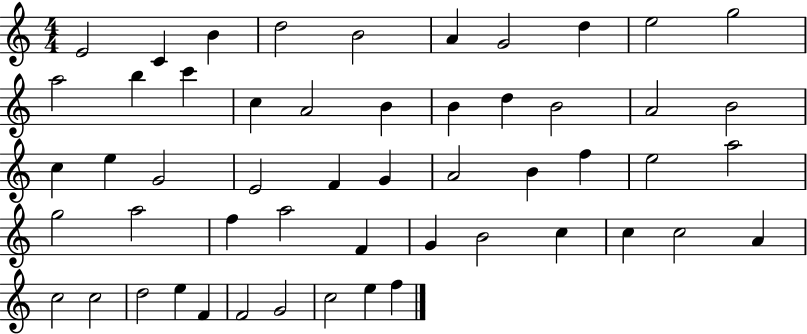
E4/h C4/q B4/q D5/h B4/h A4/q G4/h D5/q E5/h G5/h A5/h B5/q C6/q C5/q A4/h B4/q B4/q D5/q B4/h A4/h B4/h C5/q E5/q G4/h E4/h F4/q G4/q A4/h B4/q F5/q E5/h A5/h G5/h A5/h F5/q A5/h F4/q G4/q B4/h C5/q C5/q C5/h A4/q C5/h C5/h D5/h E5/q F4/q F4/h G4/h C5/h E5/q F5/q